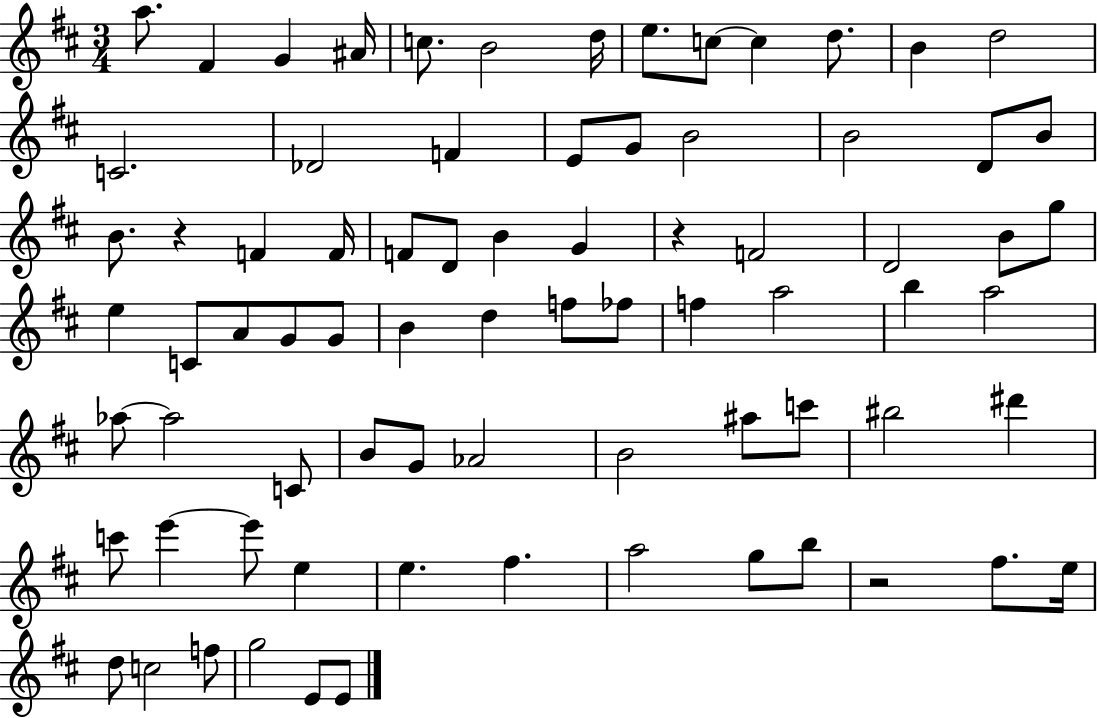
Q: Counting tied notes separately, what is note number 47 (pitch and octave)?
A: Ab5